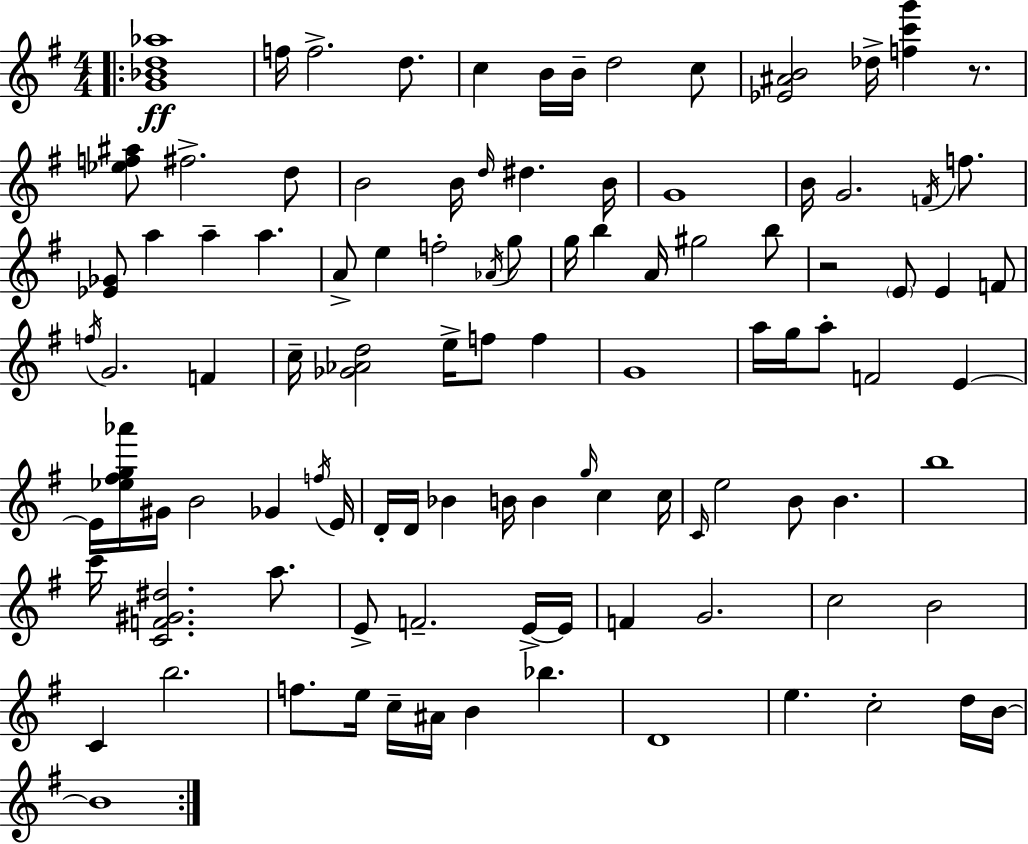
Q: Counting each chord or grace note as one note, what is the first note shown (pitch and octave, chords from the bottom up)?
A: [G4,Bb4,D5,Ab5]